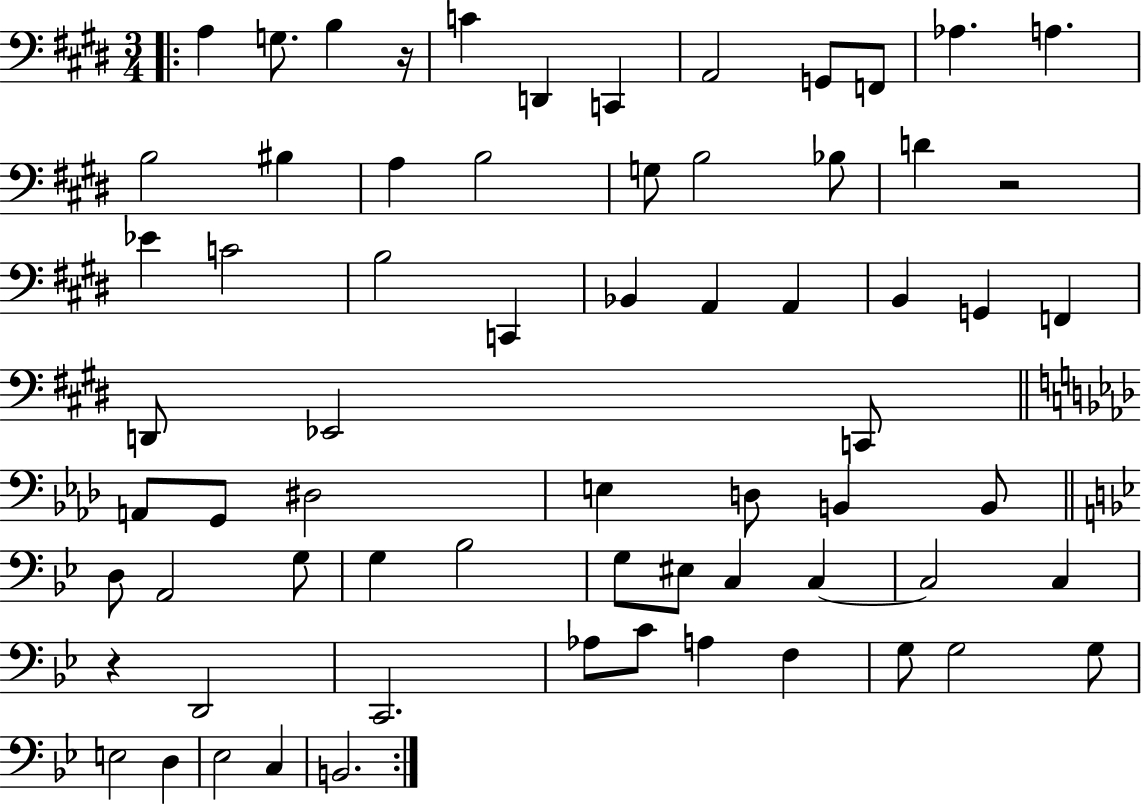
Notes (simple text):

A3/q G3/e. B3/q R/s C4/q D2/q C2/q A2/h G2/e F2/e Ab3/q. A3/q. B3/h B#3/q A3/q B3/h G3/e B3/h Bb3/e D4/q R/h Eb4/q C4/h B3/h C2/q Bb2/q A2/q A2/q B2/q G2/q F2/q D2/e Eb2/h C2/e A2/e G2/e D#3/h E3/q D3/e B2/q B2/e D3/e A2/h G3/e G3/q Bb3/h G3/e E#3/e C3/q C3/q C3/h C3/q R/q D2/h C2/h. Ab3/e C4/e A3/q F3/q G3/e G3/h G3/e E3/h D3/q Eb3/h C3/q B2/h.